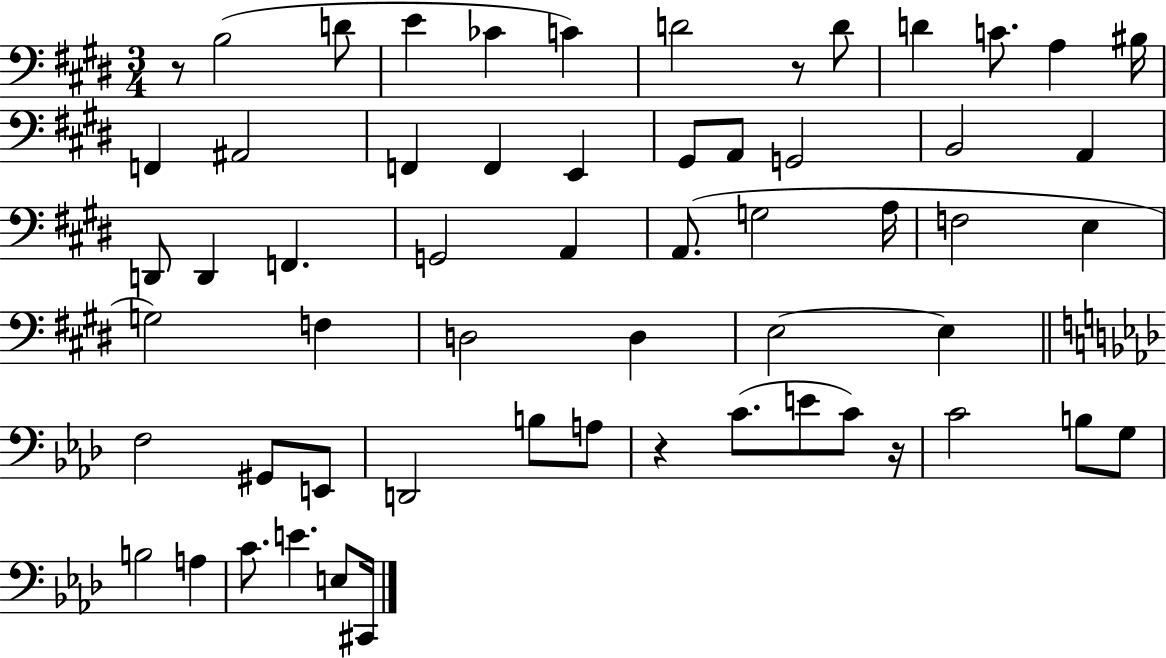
{
  \clef bass
  \numericTimeSignature
  \time 3/4
  \key e \major
  r8 b2( d'8 | e'4 ces'4 c'4) | d'2 r8 d'8 | d'4 c'8. a4 bis16 | \break f,4 ais,2 | f,4 f,4 e,4 | gis,8 a,8 g,2 | b,2 a,4 | \break d,8 d,4 f,4. | g,2 a,4 | a,8.( g2 a16 | f2 e4 | \break g2) f4 | d2 d4 | e2~ e4 | \bar "||" \break \key f \minor f2 gis,8 e,8 | d,2 b8 a8 | r4 c'8.( e'8 c'8) r16 | c'2 b8 g8 | \break b2 a4 | c'8. e'4. e8 cis,16 | \bar "|."
}